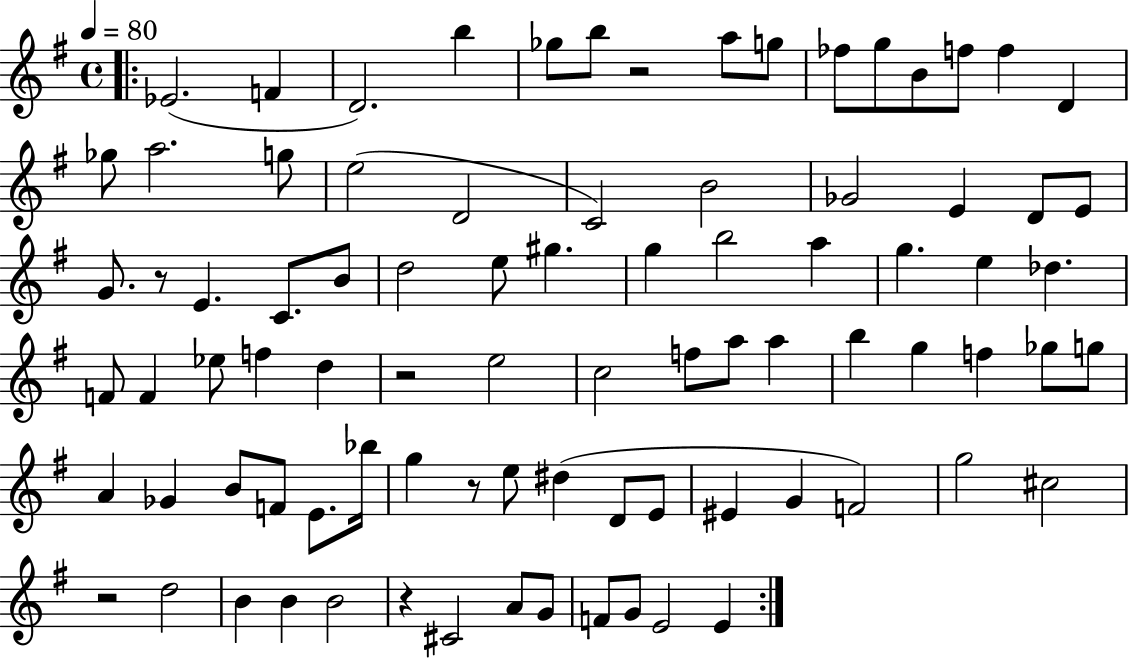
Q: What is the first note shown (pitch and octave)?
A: Eb4